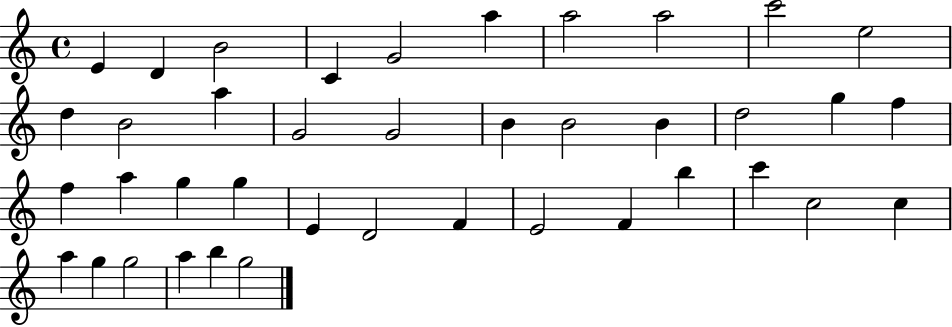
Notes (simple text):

E4/q D4/q B4/h C4/q G4/h A5/q A5/h A5/h C6/h E5/h D5/q B4/h A5/q G4/h G4/h B4/q B4/h B4/q D5/h G5/q F5/q F5/q A5/q G5/q G5/q E4/q D4/h F4/q E4/h F4/q B5/q C6/q C5/h C5/q A5/q G5/q G5/h A5/q B5/q G5/h